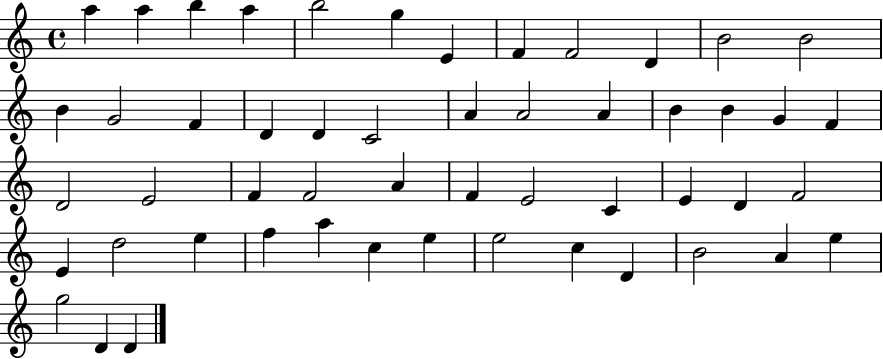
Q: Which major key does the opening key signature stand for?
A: C major